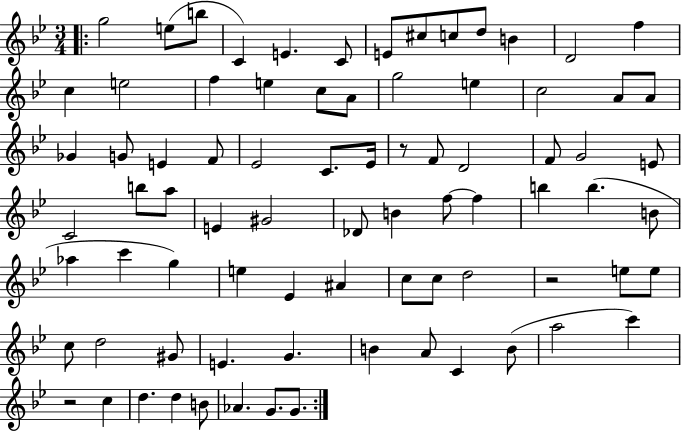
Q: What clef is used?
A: treble